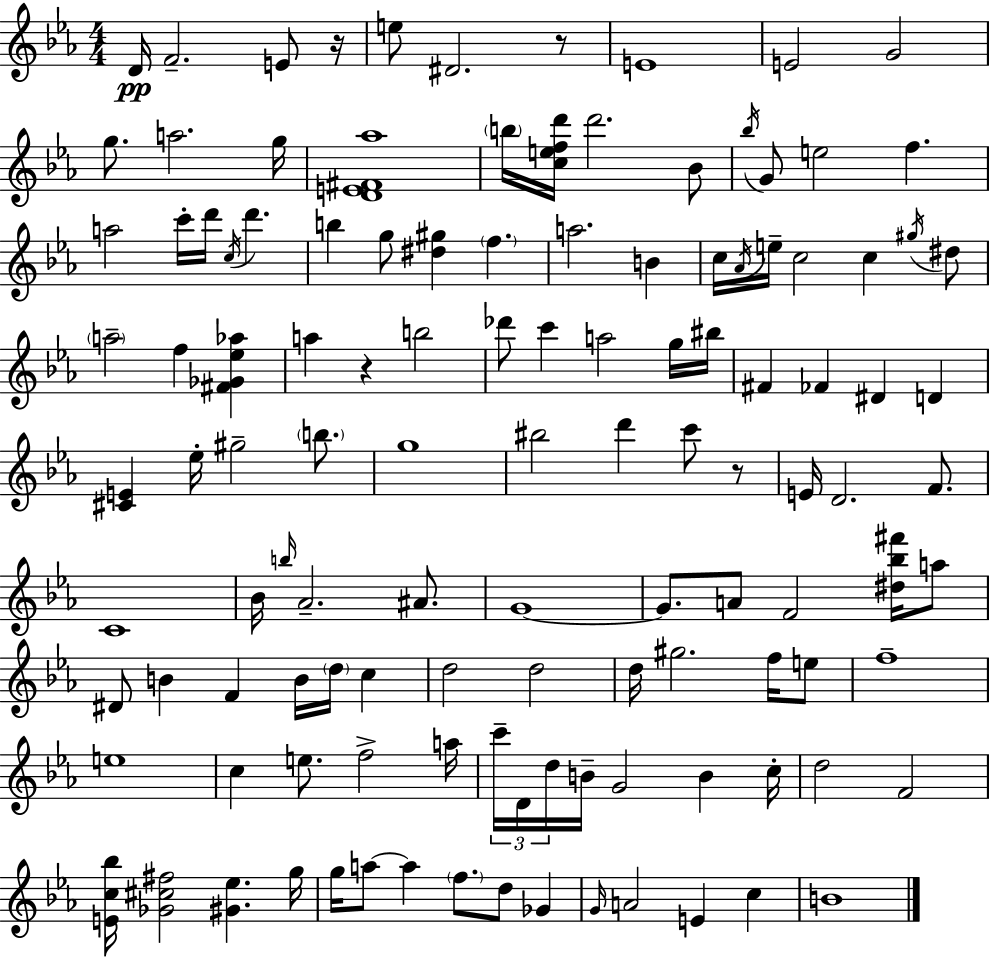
{
  \clef treble
  \numericTimeSignature
  \time 4/4
  \key c \minor
  d'16\pp f'2.-- e'8 r16 | e''8 dis'2. r8 | e'1 | e'2 g'2 | \break g''8. a''2. g''16 | <d' e' fis' aes''>1 | \parenthesize b''16 <c'' e'' f'' d'''>16 d'''2. bes'8 | \acciaccatura { bes''16 } g'8 e''2 f''4. | \break a''2 c'''16-. d'''16 \acciaccatura { c''16 } d'''4. | b''4 g''8 <dis'' gis''>4 \parenthesize f''4. | a''2. b'4 | c''16 \acciaccatura { aes'16 } e''16-- c''2 c''4 \acciaccatura { gis''16 } dis''8 | \break \parenthesize a''2-- f''4 <fis' ges' ees'' aes''>4 | a''4 r4 b''2 | des'''8 c'''4 a''2 g''16 bis''16 | fis'4 fes'4 dis'4 d'4 | \break <cis' e'>4 ees''16-. gis''2-- \parenthesize b''8. | g''1 | bis''2 d'''4 c'''8 r8 | e'16 d'2. f'8. | \break c'1 | bes'16 \grace { b''16 } aes'2.-- ais'8. | g'1~ | g'8. a'8 f'2 <dis'' bes'' fis'''>16 a''8 | \break dis'8 b'4 f'4 b'16 \parenthesize d''16 c''4 | d''2 d''2 | d''16 gis''2. f''16 e''8 | f''1-- | \break e''1 | c''4 e''8. f''2-> a''16 | \tuplet 3/2 { c'''16-- d'16 d''16 } b'16-- g'2 b'4 c''16-. | d''2 f'2 | \break <e' c'' bes''>16 <ges' cis'' fis''>2 <gis' ees''>4. g''16 | g''16 a''8~ a''4 \parenthesize f''8. d''8 ges'4 | \grace { g'16 } a'2 e'4 c''4 | b'1 | \break \bar "|."
}